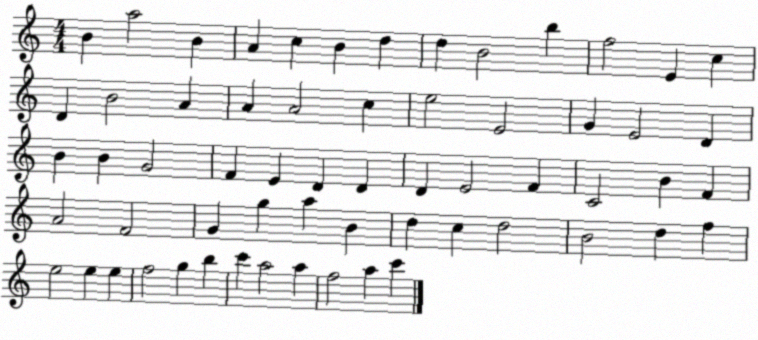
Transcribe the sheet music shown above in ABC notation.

X:1
T:
M:4/4
L:1/8
K:C
B2 a4 B2 | A2 c2 B2 d2 | d2 B4 b2 | f4 E2 c2 |
D2 B4 A2 | A2 A4 c2 | e4 E4 | G2 E4 D2 |
B2 B2 G4 | F2 E2 D2 D2 | D2 E4 F2 | C4 B2 F2 |
A4 F4 | G2 g2 a2 B2 | d2 c2 d4 | B4 d2 f2 |
e4 e2 e2 | f4 g2 b2 | c'2 a4 a2 | f4 a2 c'2 |]